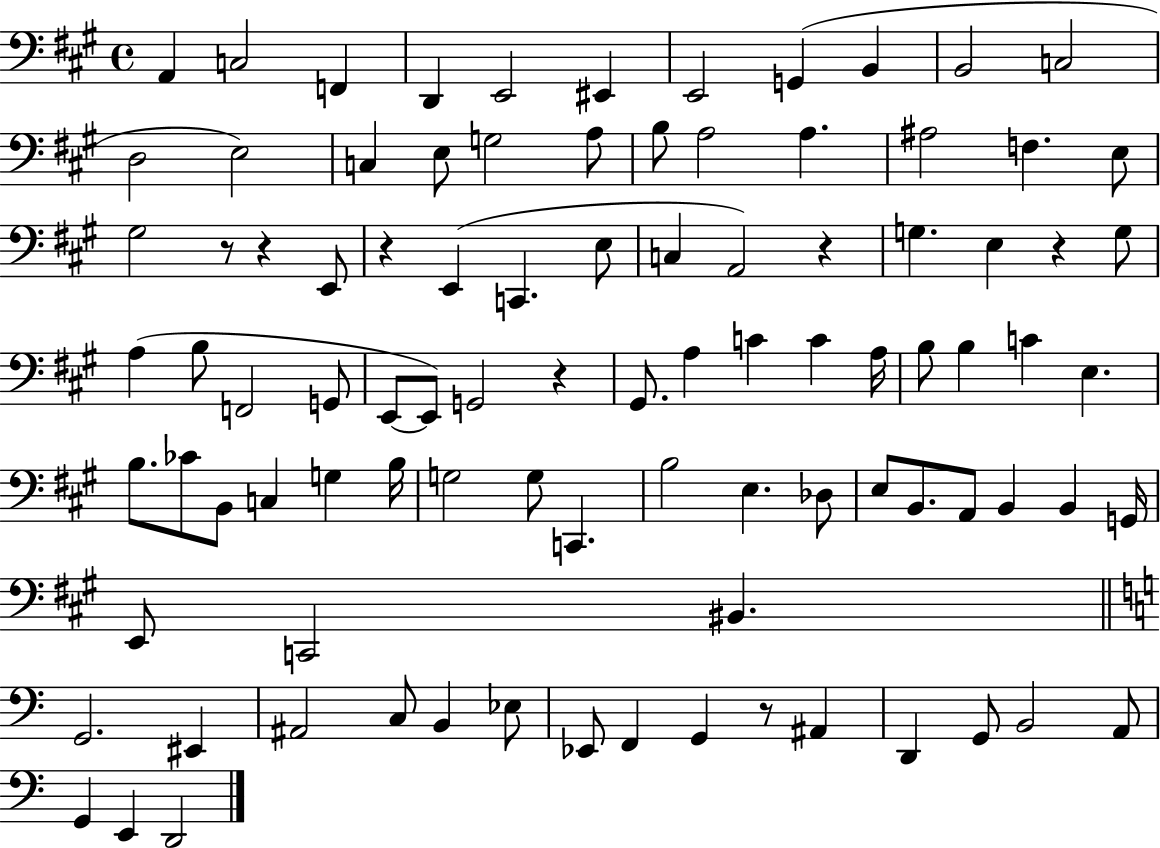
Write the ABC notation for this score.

X:1
T:
M:C
L:1/8
K:A clef=bass
A,,2 =C,4 =F,,2 | D,,2 E,,4 ^E,,2 | E,,4 (=G,,2 B,,2 | B,,4 =C,4 |
D,4 E,4) | =C,2 E, =G,4 A, | B, A,4 A,3 | ^A,4 =F,3 E, |
G,4 z z2 E,, | z2 (E,,2 =C,,3 E, | =C,2 A,,4) z2 | =G,3 E,2 z2 =G, |
(A,2 B, =F,,4 =G,, | E,,- E,,) =G,,4 z2 | G,,3/2 A,2 =C2 =C2 A,/2 | B, B,2 =C2 E,3 |
B,3/2 _C B,, =C,2 =G,2 B,/2 | =G,4 =G, =C,,3 | B,4 E,3 _D, | E, B,,3/2 A,, B,,2 B,,2 =G,,/2 |
E,, =C,,4 ^B,,3 ||
K:Am clef=bass
G,,6 ^E,,2 | ^A,,4 C, B,,2 _E, | _E,, F,,2 G,,2 z ^A,,2 | D,,2 G,, B,,4 A,, |
G,,2 E,,2 D,,4 |]